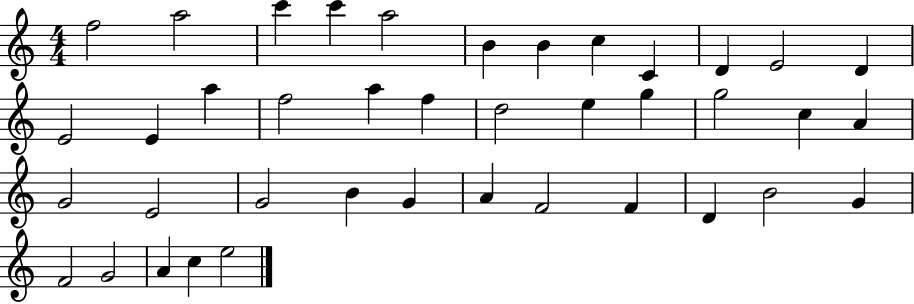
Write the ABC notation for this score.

X:1
T:
M:4/4
L:1/8
K:C
f4 a4 | c'2 c'2 a4 | B2 B2 c2 C2 | D2 E4 D2 |
E4 E2 a2 | f4 a2 f2 | d4 e2 g2 | g4 c2 A2 |
G4 E4 | G4 B2 G2 | A2 F4 F2 | D2 B4 G2 |
F4 G4 | A2 c2 e4 |]